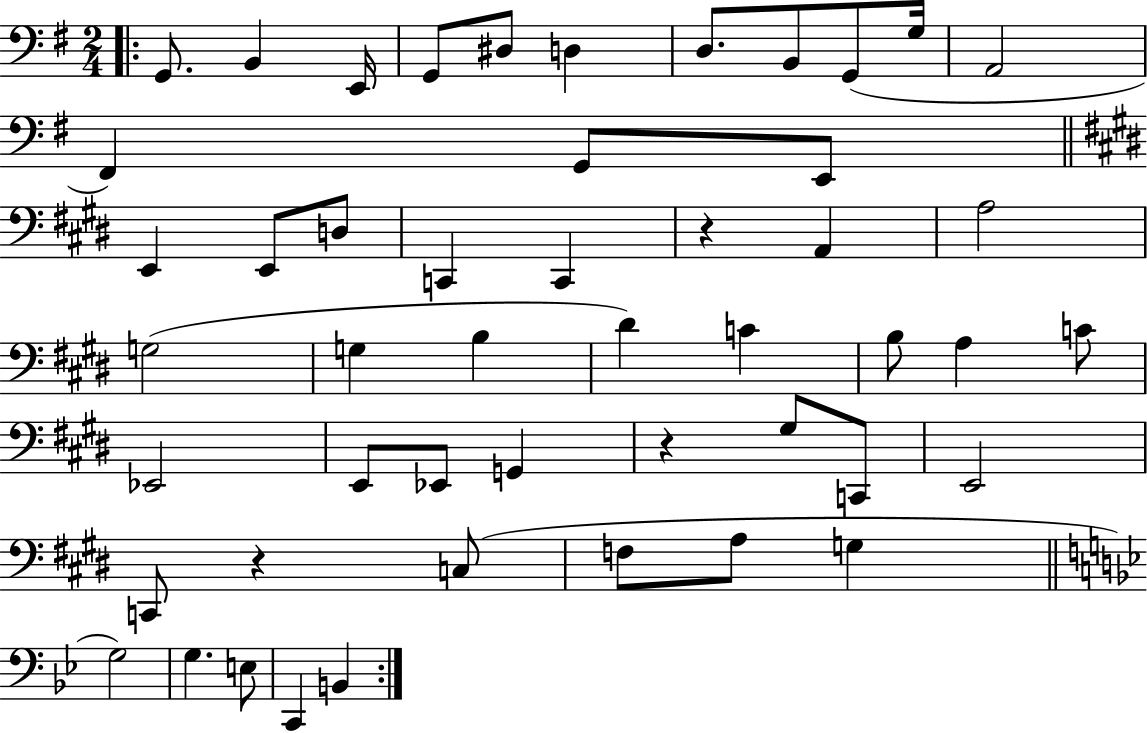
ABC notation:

X:1
T:
M:2/4
L:1/8
K:G clef=bass
|: G,,3/2 B,,2 E,,/2 | G,, ^D, =D,2 | D,3/2 B,, (G,, G,/2 | A,,4 |
F,,2) G,, E,, ||
K:E clef=bass
E,,2 E,, =D, | =C,,2 =C,,2 | z2 A,,2 | A,4 |
(=G,4 | =G,2 B,2 | D2) =C2 | B, A,2 =C |
_E,,4 | E,, _E,, =G,,2 | z2 G, =C,, | E,,4 |
=C,, z2 (=C, | =F, A, =G,2 ||
K:Gm clef=bass
G,4) | G,3 =E, | C,,2 =B,,2 :|